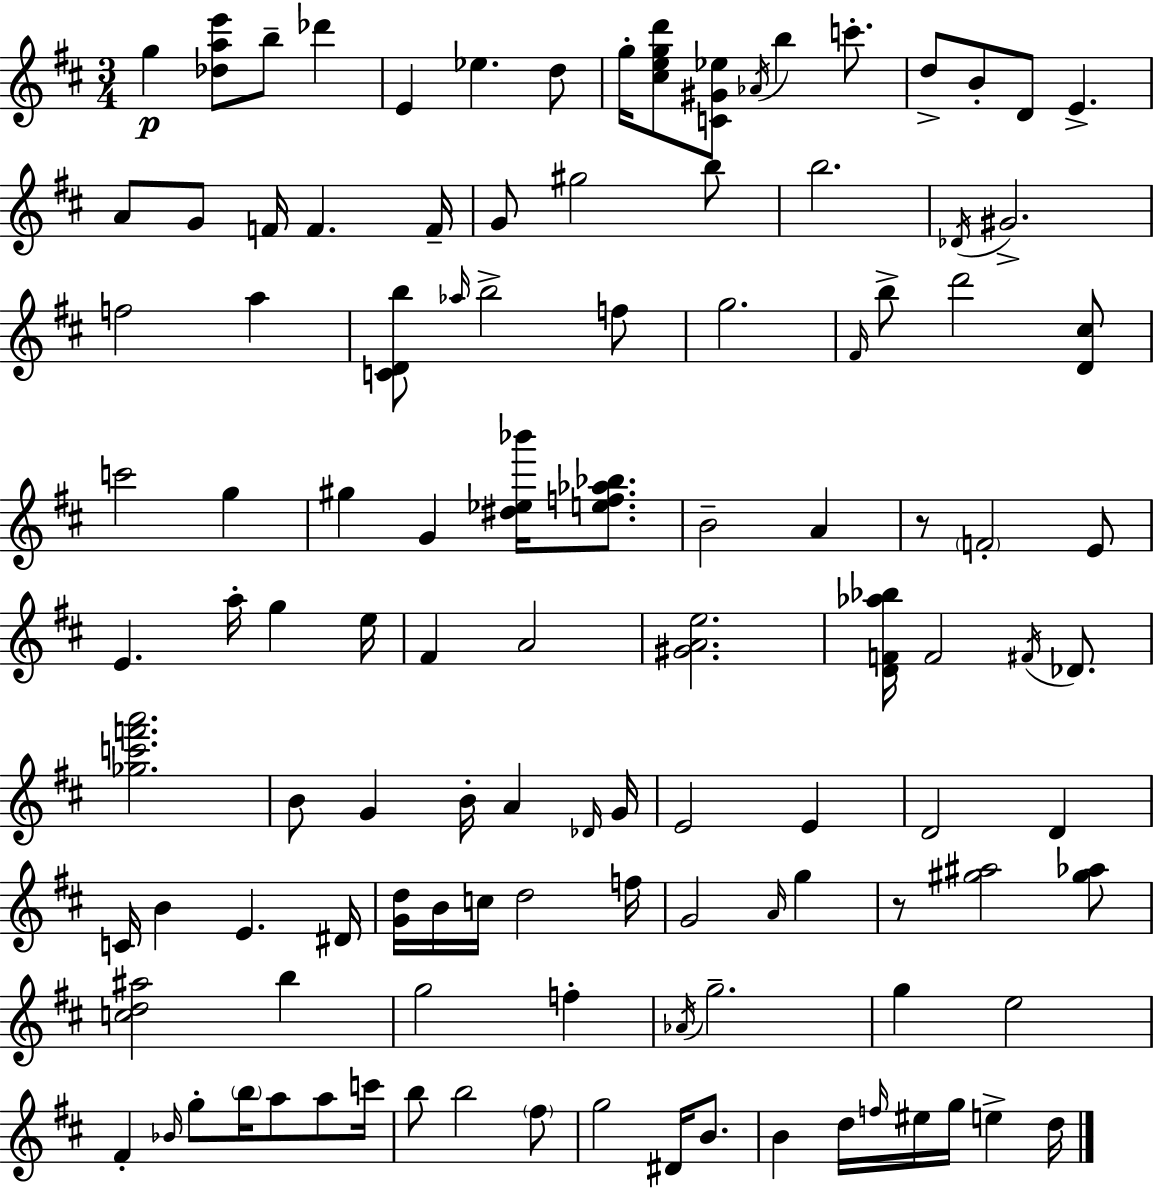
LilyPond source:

{
  \clef treble
  \numericTimeSignature
  \time 3/4
  \key d \major
  g''4\p <des'' a'' e'''>8 b''8-- des'''4 | e'4 ees''4. d''8 | g''16-. <cis'' e'' g'' d'''>8 <c' gis' ees''>8 \acciaccatura { aes'16 } b''4 c'''8.-. | d''8-> b'8-. d'8 e'4.-> | \break a'8 g'8 f'16 f'4. f'16-- | g'8 gis''2 b''8 | b''2. | \acciaccatura { des'16 } gis'2.-> | \break f''2 a''4 | <c' d' b''>8 \grace { aes''16 } b''2-> f''8 | g''2. | \grace { fis'16 } b''8-> d'''2 <d' cis''>8 | \break c'''2 g''4 | gis''4 g'4 <dis'' ees'' bes'''>16 <e'' f'' aes'' bes''>8. | b'2-- a'4 | r8 \parenthesize f'2-. e'8 | \break e'4. a''16-. g''4 e''16 | fis'4 a'2 | <gis' a' e''>2. | <d' f' aes'' bes''>16 f'2 \acciaccatura { fis'16 } des'8. | \break <ges'' c''' f''' a'''>2. | b'8 g'4 b'16-. a'4 \grace { des'16 } g'16 | e'2 e'4 | d'2 d'4 | \break c'16 b'4 e'4. dis'16 | <g' d''>16 b'16 c''16 d''2 f''16 | g'2 \grace { a'16 } g''4 | r8 <gis'' ais''>2 <gis'' aes''>8 | \break <c'' d'' ais''>2 b''4 | g''2 f''4-. | \acciaccatura { aes'16 } g''2.-- | g''4 e''2 | \break fis'4-. \grace { bes'16 } g''8-. \parenthesize b''16 a''8 a''8 c'''16 | b''8 b''2 \parenthesize fis''8 | g''2 dis'16 b'8. | b'4 d''16 \grace { f''16 } eis''16 g''16 e''4-> d''16 | \break \bar "|."
}